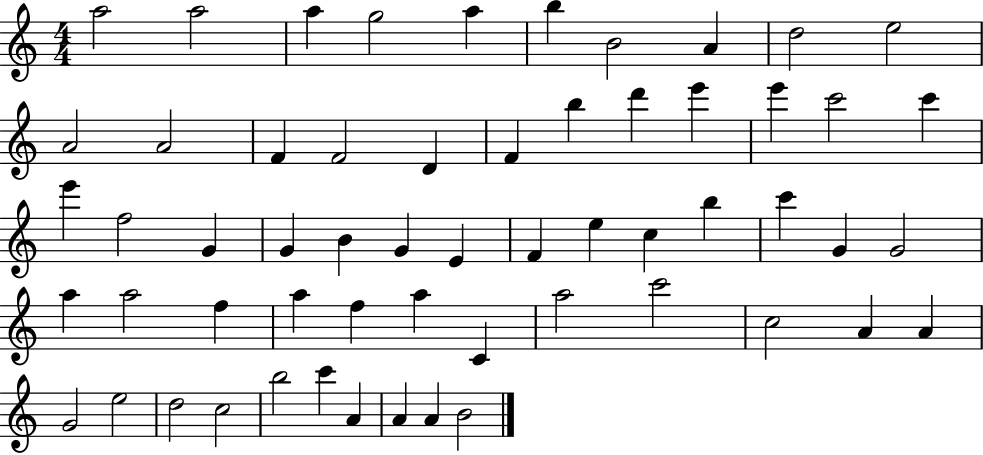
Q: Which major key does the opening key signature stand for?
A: C major